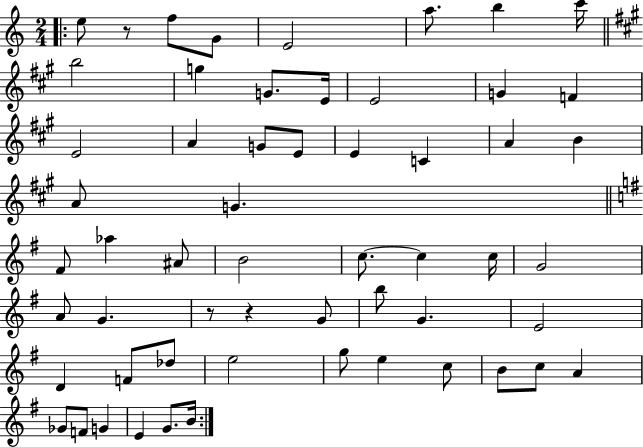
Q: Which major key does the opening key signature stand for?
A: C major